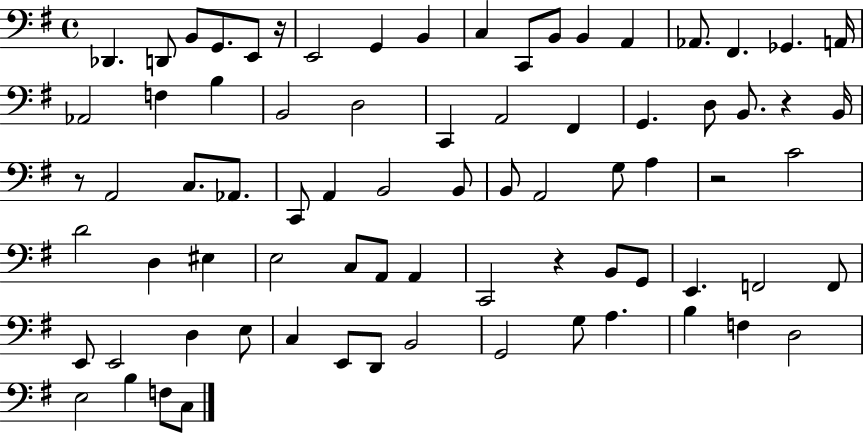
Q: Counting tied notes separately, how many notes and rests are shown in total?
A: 77